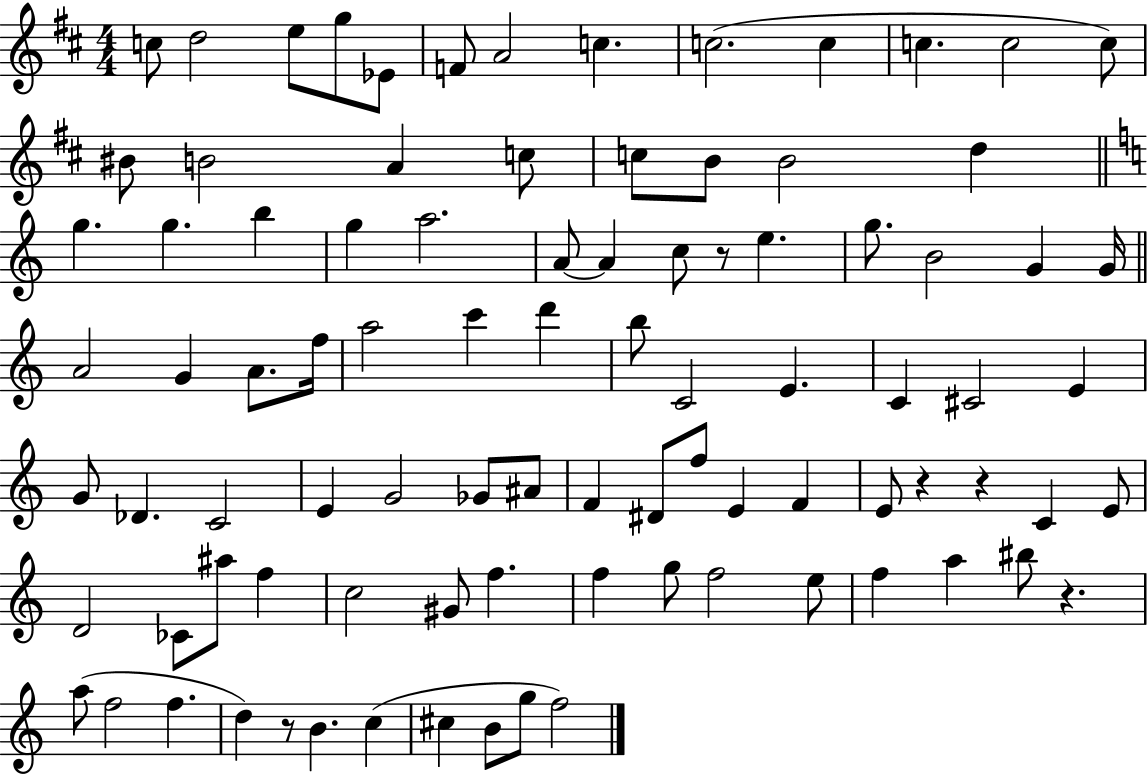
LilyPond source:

{
  \clef treble
  \numericTimeSignature
  \time 4/4
  \key d \major
  c''8 d''2 e''8 g''8 ees'8 | f'8 a'2 c''4. | c''2.( c''4 | c''4. c''2 c''8) | \break bis'8 b'2 a'4 c''8 | c''8 b'8 b'2 d''4 | \bar "||" \break \key c \major g''4. g''4. b''4 | g''4 a''2. | a'8~ a'4 c''8 r8 e''4. | g''8. b'2 g'4 g'16 | \break \bar "||" \break \key a \minor a'2 g'4 a'8. f''16 | a''2 c'''4 d'''4 | b''8 c'2 e'4. | c'4 cis'2 e'4 | \break g'8 des'4. c'2 | e'4 g'2 ges'8 ais'8 | f'4 dis'8 f''8 e'4 f'4 | e'8 r4 r4 c'4 e'8 | \break d'2 ces'8 ais''8 f''4 | c''2 gis'8 f''4. | f''4 g''8 f''2 e''8 | f''4 a''4 bis''8 r4. | \break a''8( f''2 f''4. | d''4) r8 b'4. c''4( | cis''4 b'8 g''8 f''2) | \bar "|."
}